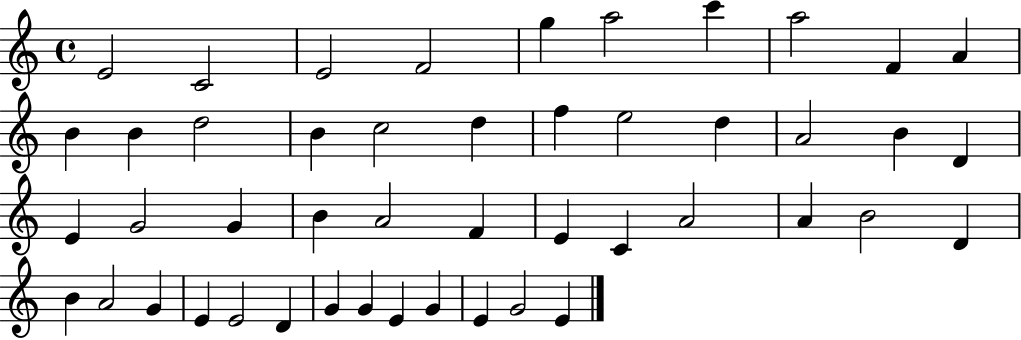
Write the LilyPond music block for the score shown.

{
  \clef treble
  \time 4/4
  \defaultTimeSignature
  \key c \major
  e'2 c'2 | e'2 f'2 | g''4 a''2 c'''4 | a''2 f'4 a'4 | \break b'4 b'4 d''2 | b'4 c''2 d''4 | f''4 e''2 d''4 | a'2 b'4 d'4 | \break e'4 g'2 g'4 | b'4 a'2 f'4 | e'4 c'4 a'2 | a'4 b'2 d'4 | \break b'4 a'2 g'4 | e'4 e'2 d'4 | g'4 g'4 e'4 g'4 | e'4 g'2 e'4 | \break \bar "|."
}